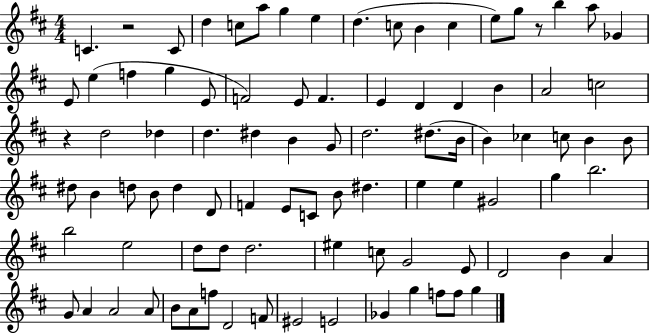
X:1
T:
M:4/4
L:1/8
K:D
=C3 z4 =C | d2 =c a g2 e2 | (d3 =c B2 =c2 | e) g z b2 a _G2 |
E (e2 =f2 g2 E | =F4) E =F3 | E2 D2 D2 B2 | A4 =c4 |
z2 d4 _d2 | d3 ^d2 B2 G | d6 (^d3/2 B/2 | B2) _c2 =c B2 B |
^d B2 =d B =d2 =D | =F2 E =C B ^d3 | e2 e2 ^G4 | g2 b6 |
b4 e4 | d d d6 | ^e2 =c G4 =E | D4 B2 A2 |
G A2 A4 A | B A =f D4 =F | ^E4 =E4 | _G2 =g2 =f =f =g2 |]